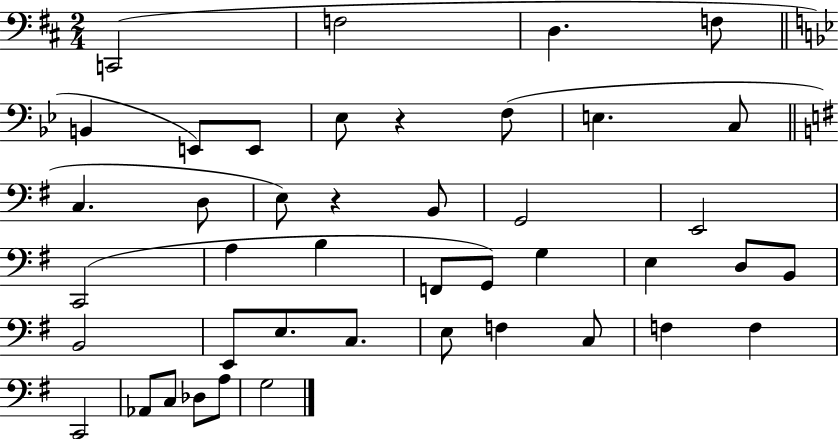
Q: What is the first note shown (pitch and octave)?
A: C2